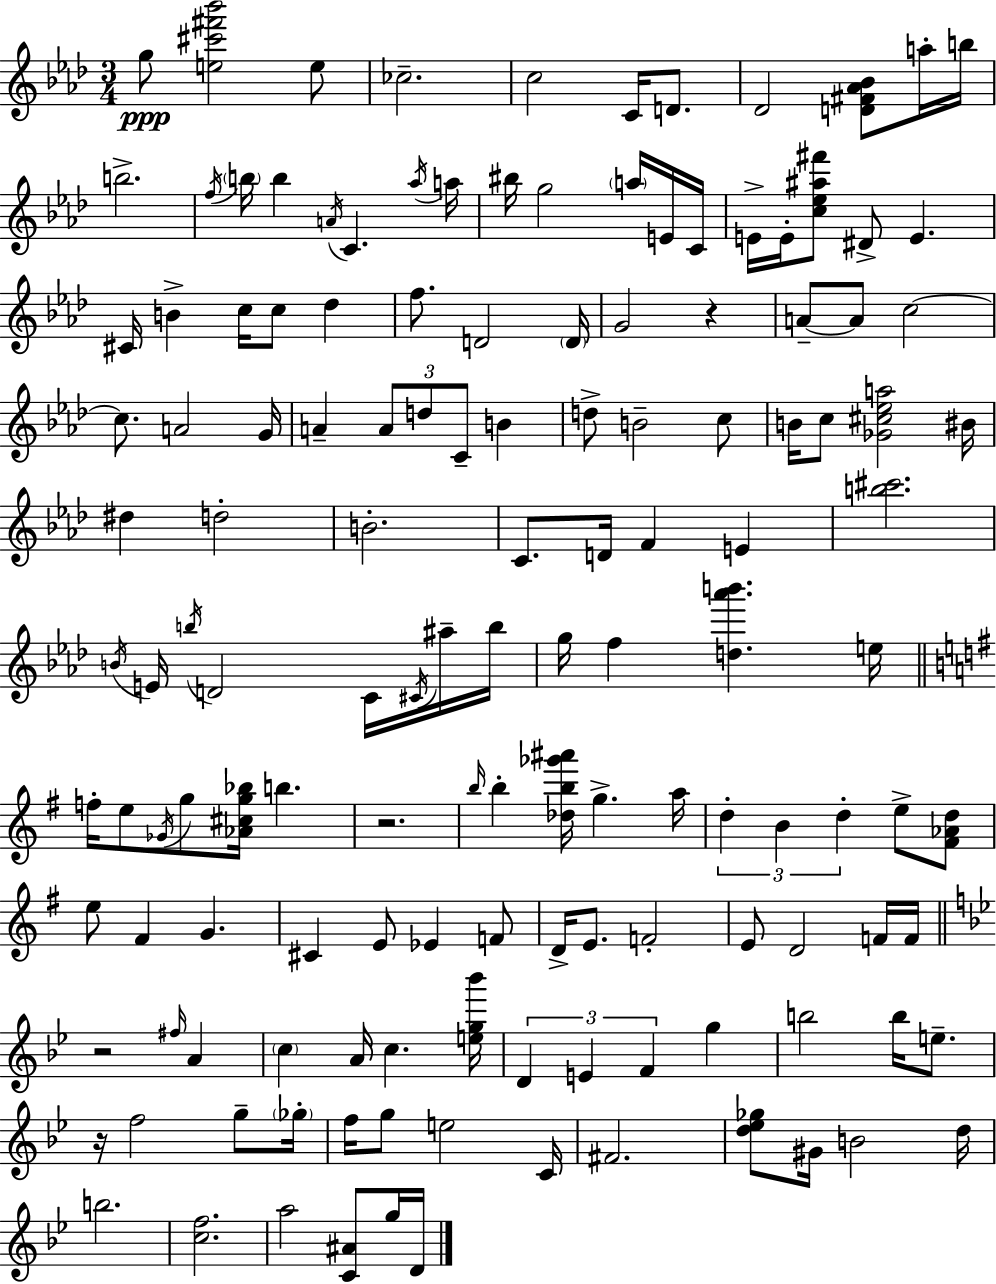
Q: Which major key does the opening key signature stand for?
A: Ab major